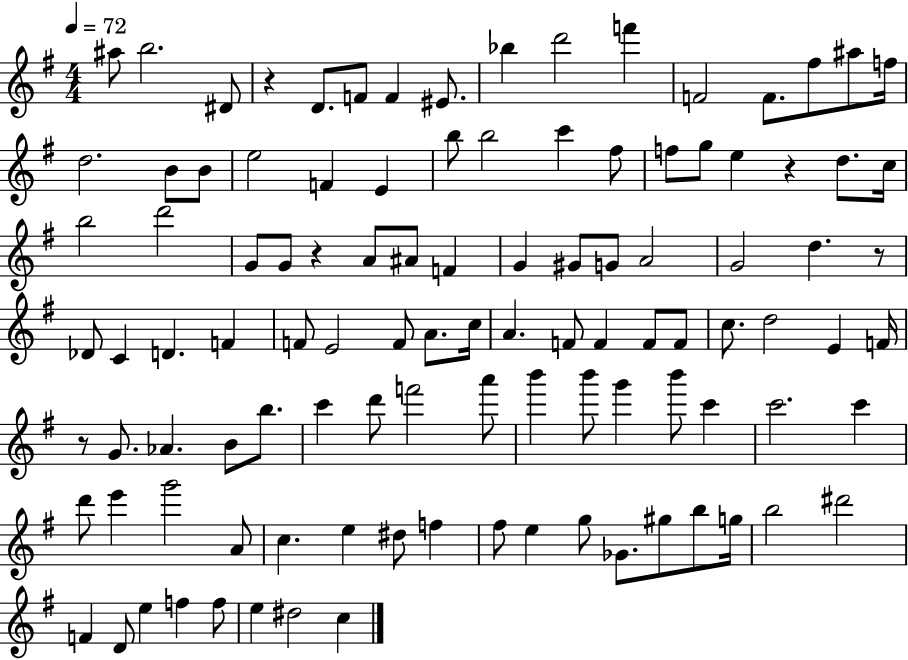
X:1
T:
M:4/4
L:1/8
Q:1/4=72
K:G
^a b6 ^D | z2 D3/2 =F =F2 ^E3/2 | _b2 d'4 =f'2 | =F4 =F3/2 ^f ^a =f/2 |
d6 B B | e4 =F2 E2 | b b4 c'2 f | =f g e2 z2 d3/2 c/2 |
b4 d'4 | G G z2 A ^A =F2 | G2 ^G =G A4 | G4 d3 z |
_D C2 =D3 =F2 | =F E4 =F A3/2 c/2 | A3 =F =F2 =F =F | c3/2 d4 E2 =F/2 |
z G3/2 _A3 B b3/2 | c'2 d' =f'4 a' | b'2 b' g'2 b' c'2 | c'6 c'2 |
d' e'2 g'4 A | c3 e2 ^d =f2 | f e2 g _G3/2 ^g b =g/2 | b4 ^d'4 |
=F2 D e2 =f2 =f | e2 ^d4 c2 |]